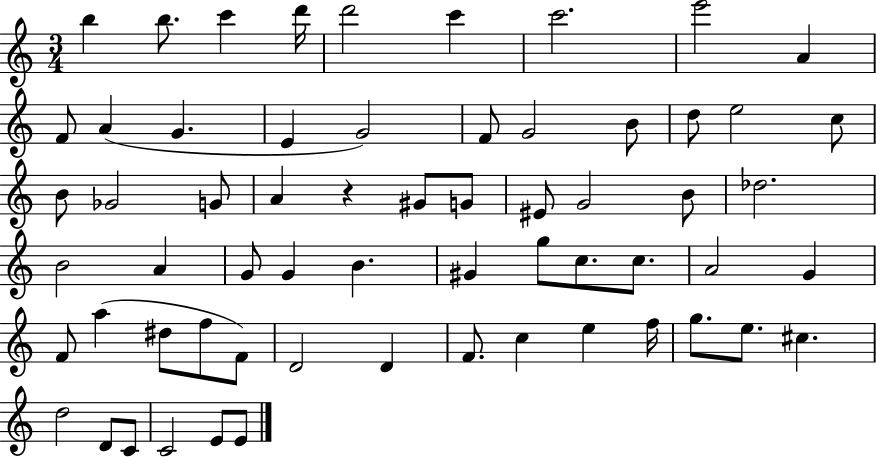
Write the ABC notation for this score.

X:1
T:
M:3/4
L:1/8
K:C
b2 b3/2 c'2 d'/2 | d'4 c'2 | c'6 | e'4 A2 |
F (A2 G3 | E2 G4) | F G4 B | d e4 c |
B _G4 =G | A2 z2 ^G =G | ^E G4 B | _d6 |
B4 A2 | G G2 B3 | ^G2 =g c3/2 c3/2 | A4 G2 |
F (a2 ^d f F) | D4 D2 | F3/2 c2 e2 f/2 | g3/2 e3/2 ^c3 |
d4 D C | C4 E E |]